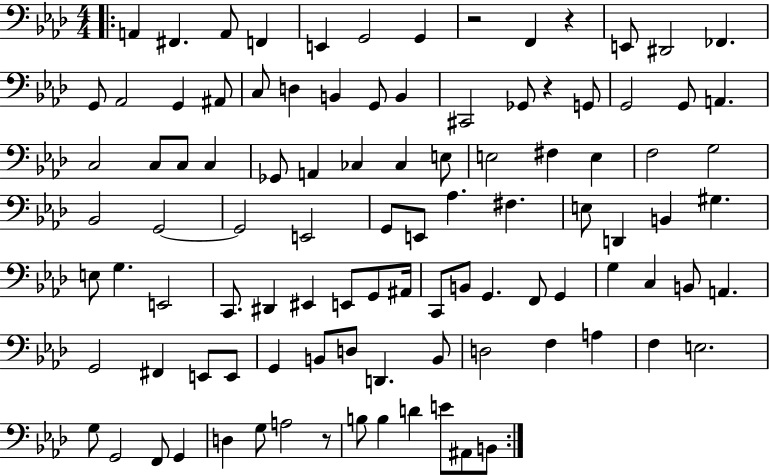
X:1
T:
M:4/4
L:1/8
K:Ab clef=bass
|: =A,,2 ^F,,3 =A,, =F,,2 | =E,,2 G,,4 G,,2 | z4 F,,2 z2 | =E,, ^D,,4 _F,,3 |
G,, A,,4 G,,2 ^A,, | C, =D,2 =B,,2 G,, =B,,2 | ^C,,4 _G,, z2 =G,, | G,,4 G,, =A,,3 |
C,4 C, C, C,2 | _G,, =A,,2 _C,2 _C,2 =E, | =E,4 ^F,2 =E,2 | F,4 G,4 |
B,,4 G,,4- | G,,4 =E,,4 | G,, =E,, A,3 ^F,3 | =E, =D,,2 =B,,2 ^G,3 |
=E, G,3 =E,,4 | C,,3/2 ^D,,2 ^E,,2 =E,, G,, ^A,,/2 | C,, =B,, G,,3 F,, G,,2 | G,2 C,2 =B,, =A,,3 |
G,,4 ^F,,2 =E,, =E,, | G,,2 =B,, =D, =D,,3 =B,, | =D,4 F,2 =A,2 | F,2 =E,6 |
G, G,,4 F,, G,,2 | =D,2 G, =A,4 z | =B, =B,2 =D2 =E ^A,, =B,, :|